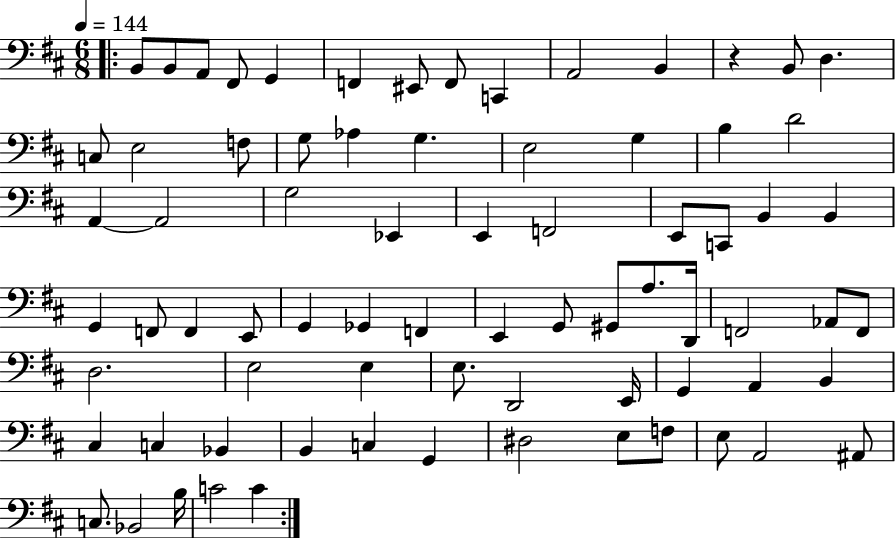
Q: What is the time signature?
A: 6/8